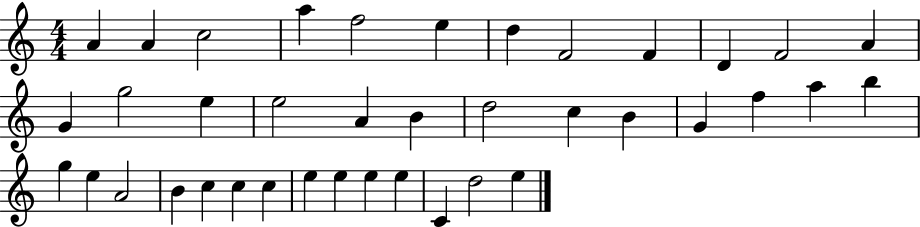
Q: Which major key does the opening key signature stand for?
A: C major